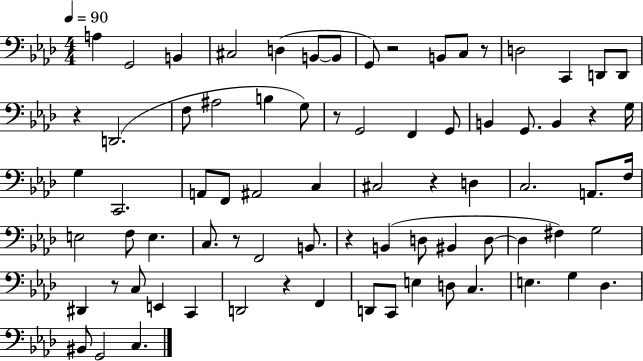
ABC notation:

X:1
T:
M:4/4
L:1/8
Q:1/4=90
K:Ab clef=bass
=A,2 G,,4 =B,,2 | ^C,4 (=D,2 =B,,- =B,, | G,,) z4 =B,, C, z | =D,4 C,,2 =D,, =D,, |
z2 (=D,,6 | F, ^A,4 =B,2 G,) | z G,,4 F,,2 G,, | =B,,2 G,,3/2 =B,,2 z2 G,/2 |
G,2 C,,6 | =A,, F,, ^A,,4 C,2 | ^C,4 z2 =D,2 | C,6 =A,,3/2 F,/2 |
=E,4 F, =E,3 | C,3/2 z F,,4 =B,,3/2 | z2 (=B,,2 =D, ^B,,2 =D,- | =D,2 ^F,2) G,4 |
^D,,2 z C, =E,,2 C,,2 | =D,,4 z2 F,,2 | =D,, C,, =E,2 =D, C,3 | =E,3 G,2 D,3 |
^B,, G,,4 C,3 |]